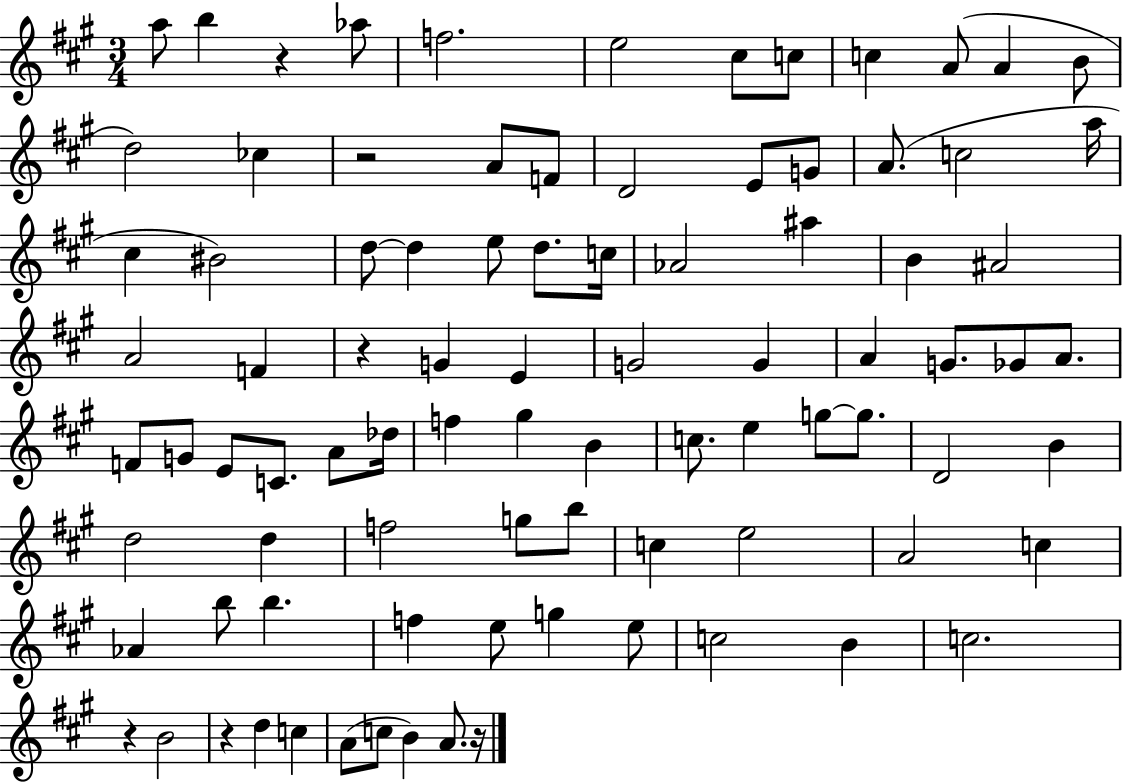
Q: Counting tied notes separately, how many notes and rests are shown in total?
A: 89